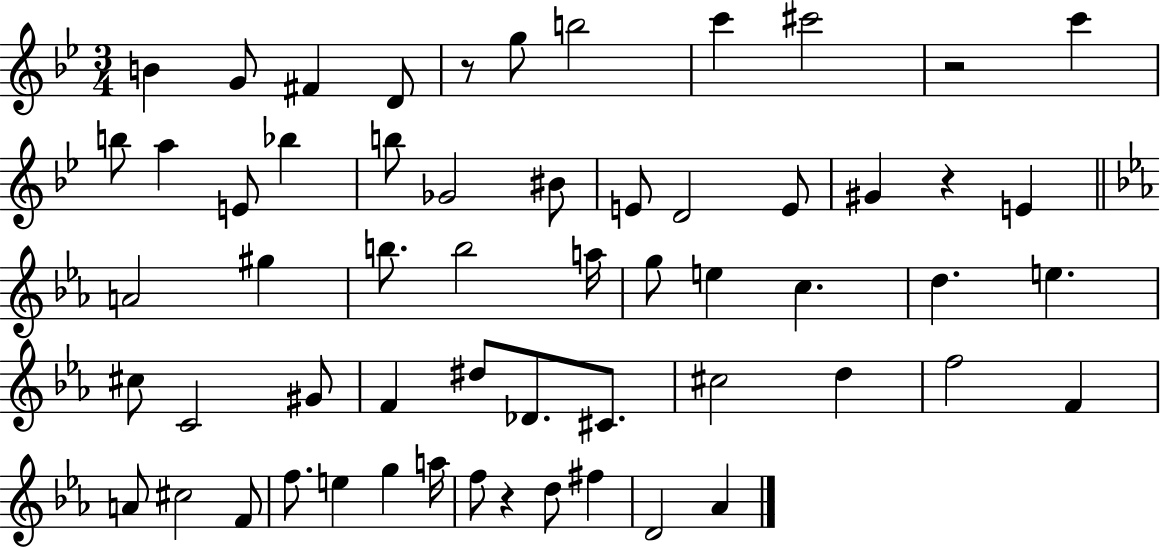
{
  \clef treble
  \numericTimeSignature
  \time 3/4
  \key bes \major
  b'4 g'8 fis'4 d'8 | r8 g''8 b''2 | c'''4 cis'''2 | r2 c'''4 | \break b''8 a''4 e'8 bes''4 | b''8 ges'2 bis'8 | e'8 d'2 e'8 | gis'4 r4 e'4 | \break \bar "||" \break \key ees \major a'2 gis''4 | b''8. b''2 a''16 | g''8 e''4 c''4. | d''4. e''4. | \break cis''8 c'2 gis'8 | f'4 dis''8 des'8. cis'8. | cis''2 d''4 | f''2 f'4 | \break a'8 cis''2 f'8 | f''8. e''4 g''4 a''16 | f''8 r4 d''8 fis''4 | d'2 aes'4 | \break \bar "|."
}